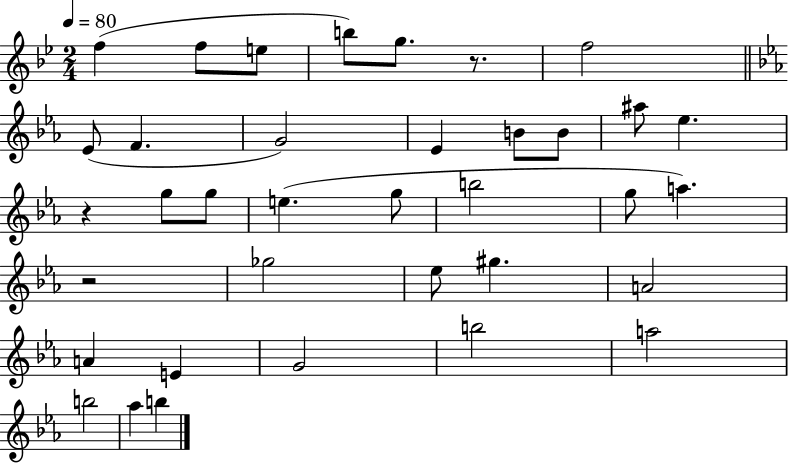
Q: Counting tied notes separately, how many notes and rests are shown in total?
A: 36